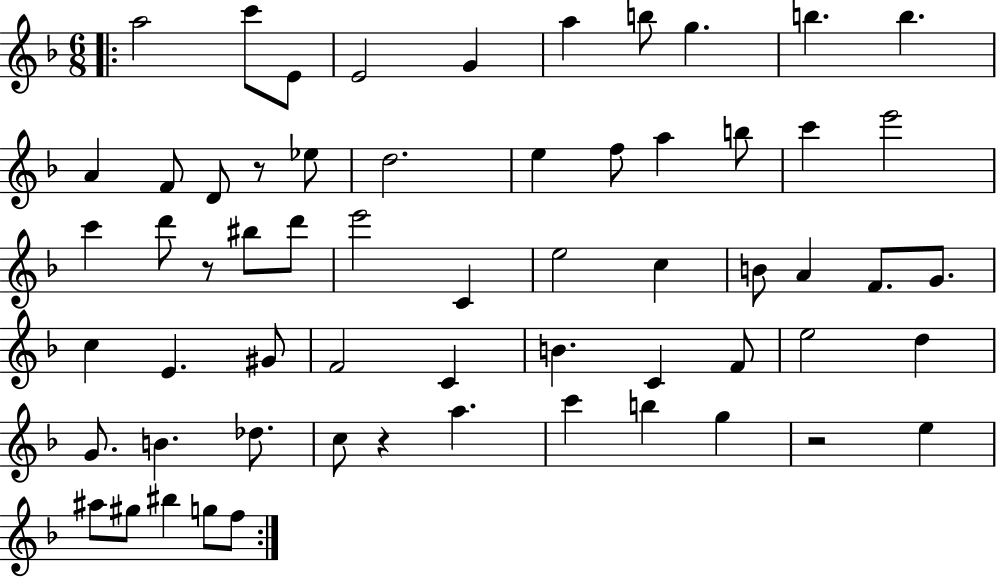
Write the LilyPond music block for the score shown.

{
  \clef treble
  \numericTimeSignature
  \time 6/8
  \key f \major
  \repeat volta 2 { \bar ".|:" a''2 c'''8 e'8 | e'2 g'4 | a''4 b''8 g''4. | b''4. b''4. | \break a'4 f'8 d'8 r8 ees''8 | d''2. | e''4 f''8 a''4 b''8 | c'''4 e'''2 | \break c'''4 d'''8 r8 bis''8 d'''8 | e'''2 c'4 | e''2 c''4 | b'8 a'4 f'8. g'8. | \break c''4 e'4. gis'8 | f'2 c'4 | b'4. c'4 f'8 | e''2 d''4 | \break g'8. b'4. des''8. | c''8 r4 a''4. | c'''4 b''4 g''4 | r2 e''4 | \break ais''8 gis''8 bis''4 g''8 f''8 | }
}